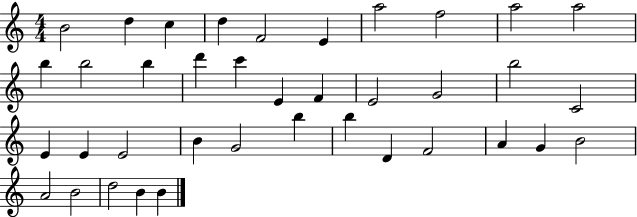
X:1
T:
M:4/4
L:1/8
K:C
B4 d2 c2 | d2 F4 E2 | a4 f4 | a4 a4 |
b2 b4 b2 | d'2 c'2 E2 F2 | E4 G4 | b4 C4 |
E2 E2 E4 | B2 G4 b2 | b2 D2 F4 | A2 G2 B4 |
A4 B4 | d4 B2 B2 |]